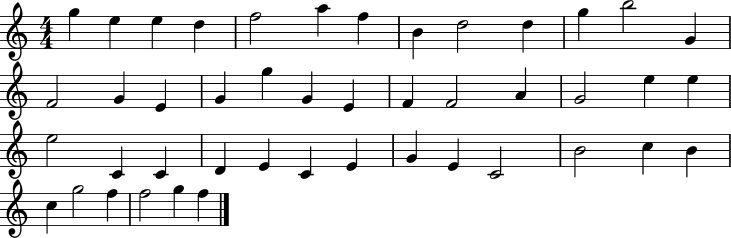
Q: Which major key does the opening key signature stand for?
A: C major